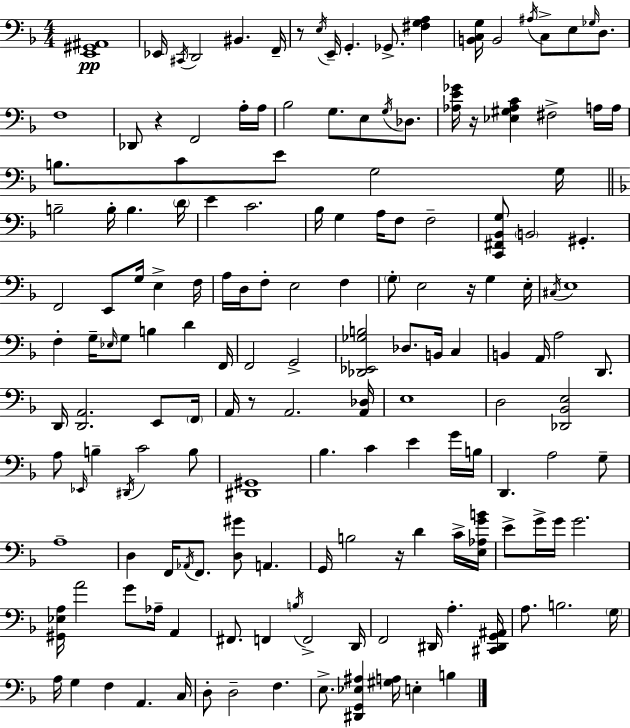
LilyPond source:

{
  \clef bass
  \numericTimeSignature
  \time 4/4
  \key f \major
  <e, gis, ais,>1\pp | ees,16 \acciaccatura { cis,16 } d,2 bis,4. f,16-- | r8 \acciaccatura { e16 } e,16-- g,4.-. ges,8.-> <fis g a>4 | <b, c g>16 b,2 \acciaccatura { ais16 } c8-> e8 \grace { ges16 } d8. | \break f1 | des,8 r4 f,2 a16-. a16 | bes2 g8. e8 \acciaccatura { g16 } des8. | <aes e' ges'>16 r16 <ees gis aes c'>4 fis2-> a16 a16 | \break b8. c'8 e'8 g2 g16 | \bar "||" \break \key d \minor b2-- b16-. b4. \parenthesize d'16 | e'4 c'2. | bes16 g4 a16 f8 f2-- | <c, fis, bes, g>8 \parenthesize b,2 gis,4.-. | \break f,2 e,8 g16 e4-> f16 | a16 d16 f8-. e2 f4 | \parenthesize g8-. e2 r16 g4 e16-. | \acciaccatura { cis16 } e1 | \break f4-. g16-- \grace { ees16 } g8 b4 d'4 f,16 | f,2 g,2-> | <des, ees, ges b>2 des8. b,16 c4 | b,4 a,16 a2 d,8. | \break d,16 <d, a,>2. e,8 \parenthesize f,16 | a,16 r8 a,2. <a, des>16 | e1 | d2 <des, bes, e>2 | \break a8 \grace { ees,16 } b4-- \acciaccatura { dis,16 } c'2 b8 | <dis, gis,>1 | bes4. c'4 e'4 g'16 b16 | d,4. a2 g8-- | \break a1-- | d4 f,16 \acciaccatura { aes,16 } f,8. <d gis'>8 a,4. | g,16 b2 r16 d'4 c'16-> <e aes g' b'>16 | e'8-> g'16-> g'16 g'2. | \break <gis, ees a>16 a'2 g'8 aes16-- a,4 | fis,8. f,4 \acciaccatura { b16 } f,2-> d,16 | f,2 dis,16 a4.-. <cis, dis, g, ais,>16 | a8. b2. \parenthesize g16 | \break a16 g4 f4 a,4. c16 | d8-. d2-- f4. | e8.-> <dis, g, ees ais>4 <gis a>16 e4-. b4 | \bar "|."
}